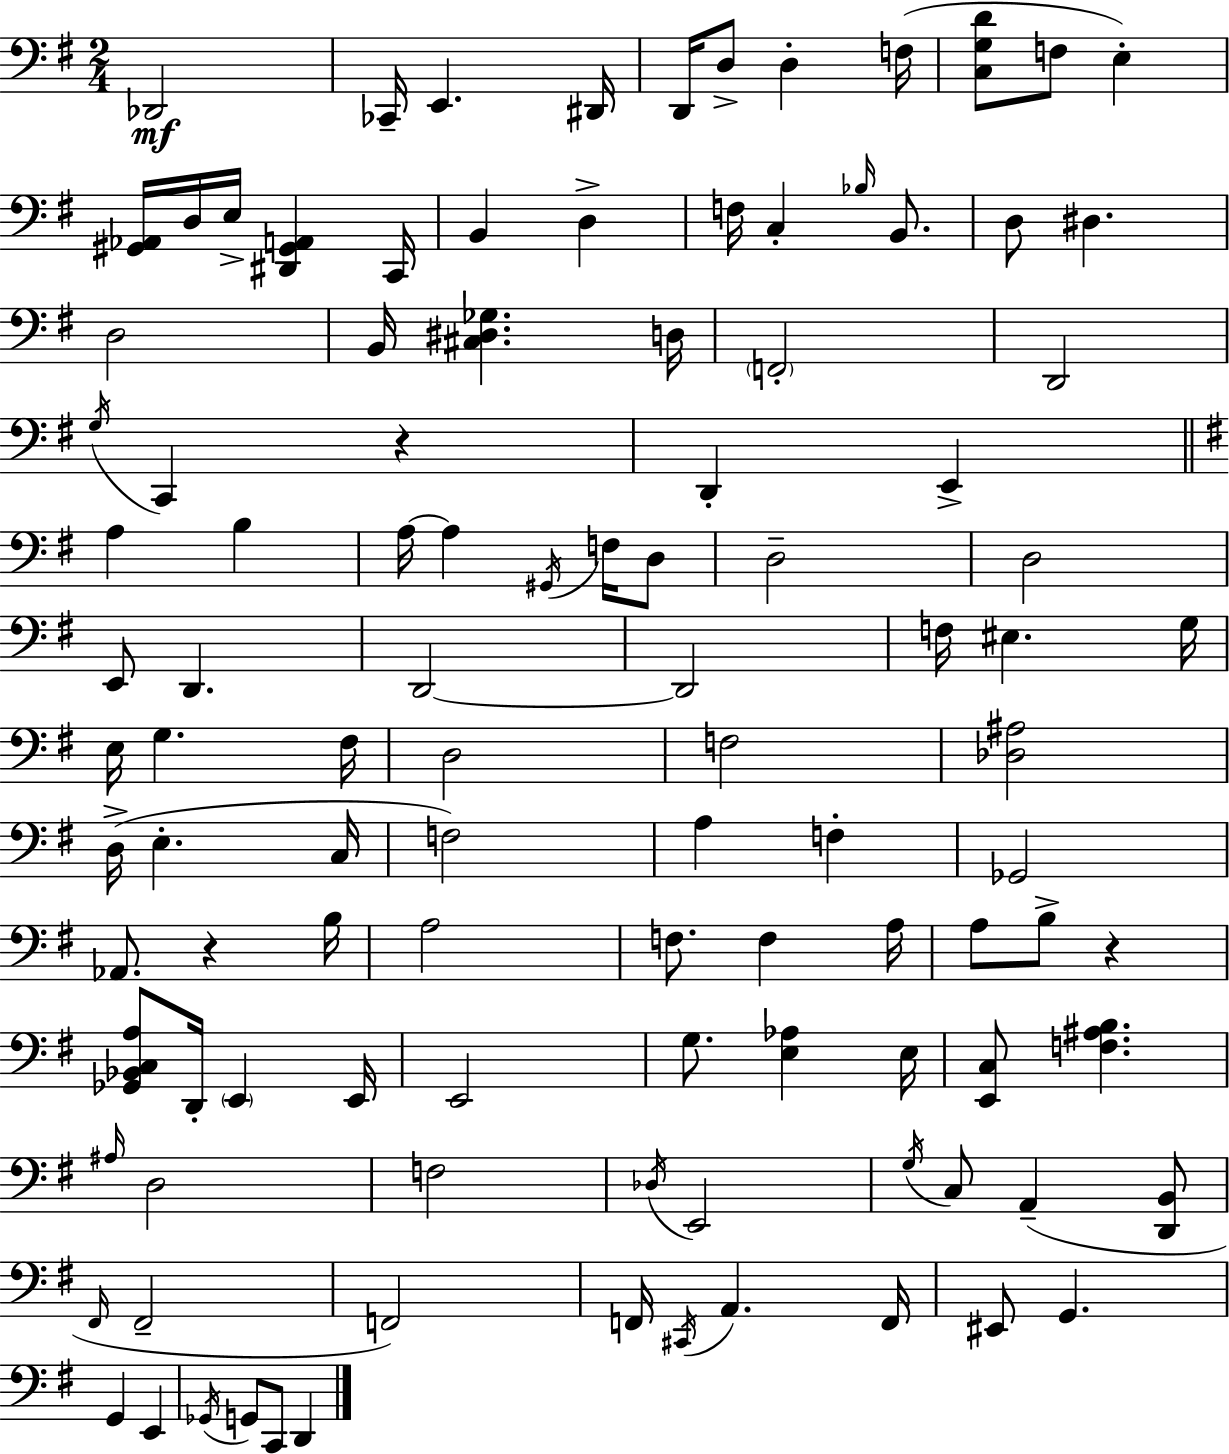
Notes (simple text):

Db2/h Cb2/s E2/q. D#2/s D2/s D3/e D3/q F3/s [C3,G3,D4]/e F3/e E3/q [G#2,Ab2]/s D3/s E3/s [D#2,G#2,A2]/q C2/s B2/q D3/q F3/s C3/q {Bb3/s} B2/e. D3/e D#3/q. D3/h B2/s [C#3,D#3,Gb3]/q. D3/s F2/h D2/h {G3/s} C2/q R/q D2/q E2/q A3/q B3/q A3/s A3/q {G#2/s} F3/s D3/e D3/h D3/h E2/e D2/q. D2/h D2/h F3/s E#3/q. G3/s E3/s G3/q. F#3/s D3/h F3/h [Db3,A#3]/h D3/s E3/q. C3/s F3/h A3/q F3/q Gb2/h Ab2/e. R/q B3/s A3/h F3/e. F3/q A3/s A3/e B3/e R/q [Gb2,Bb2,C3,A3]/e D2/s E2/q E2/s E2/h G3/e. [E3,Ab3]/q E3/s [E2,C3]/e [F3,A#3,B3]/q. {A#3/s} D3/h F3/h {Db3/s} E2/h {G3/s} C3/e A2/q [D2,B2]/e {F#2/s} F#2/h F2/h F2/s {C#2/s} A2/q. F2/s E#2/e G2/q. G2/q E2/q {Gb2/s} G2/e C2/e D2/q